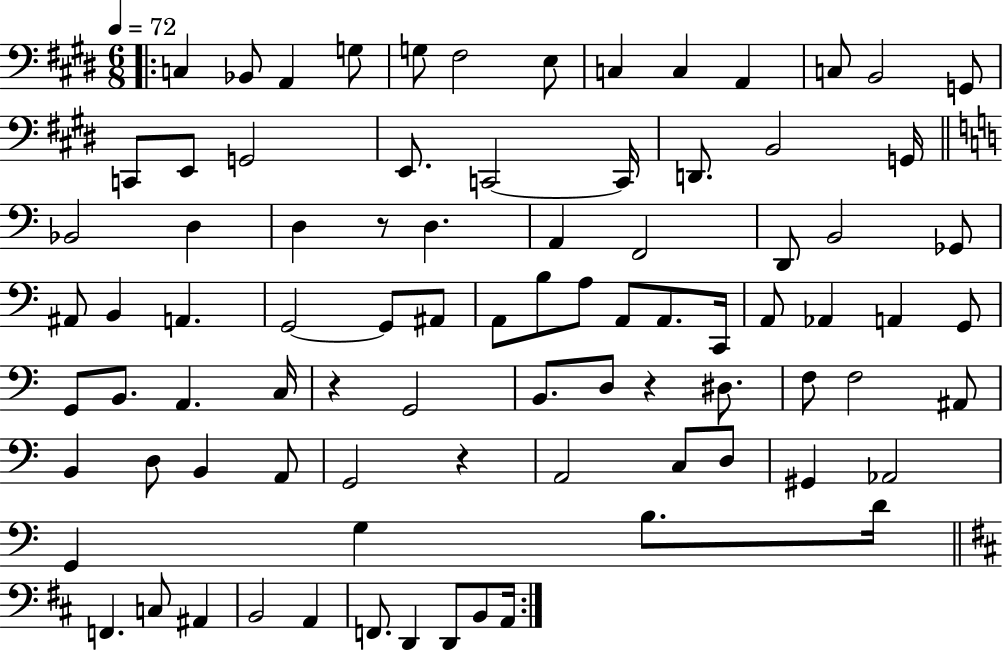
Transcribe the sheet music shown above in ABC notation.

X:1
T:
M:6/8
L:1/8
Q:1/4=72
K:E clef=bass
|: =C,2 _B,, A,,2 =G, | =G, F,4 E, | =C,2 =C,2 A,,2 | =C, B,,4 =G,, |
=C,, E,, =G,,4 | E,,3/2 =C,,4- =C,,/2 | =D,,3/2 B,,4 =G,,/2 ||
K:C clef=bass
_B,,4 D,2 | D,2 z D,3 | A,,2 F,,4 | D,, B,,4 _G,, |
^A,, B,,2 =A,,3 | G,,4- G,, ^A,, | A,, B, A, A,, A,,3/2 C,,/2 | A,, _A,,2 =A,,2 G,, |
G,, B,,3/2 A,,3 C,/2 | z2 G,,4 | B,,3/2 D, z2 ^D,3/2 | F, F,4 ^A,, |
B,,2 D, B,,2 A,, | G,,4 z2 | A,,4 C, D, | ^G,,2 _A,,4 |
G,,2 G,2 B,3/2 D/2 ||
K:D clef=bass
=F,,3 =C, ^A,,2 | B,,4 A,,2 | =F,,3/2 D,,2 D,, B,, A,,/2 :|